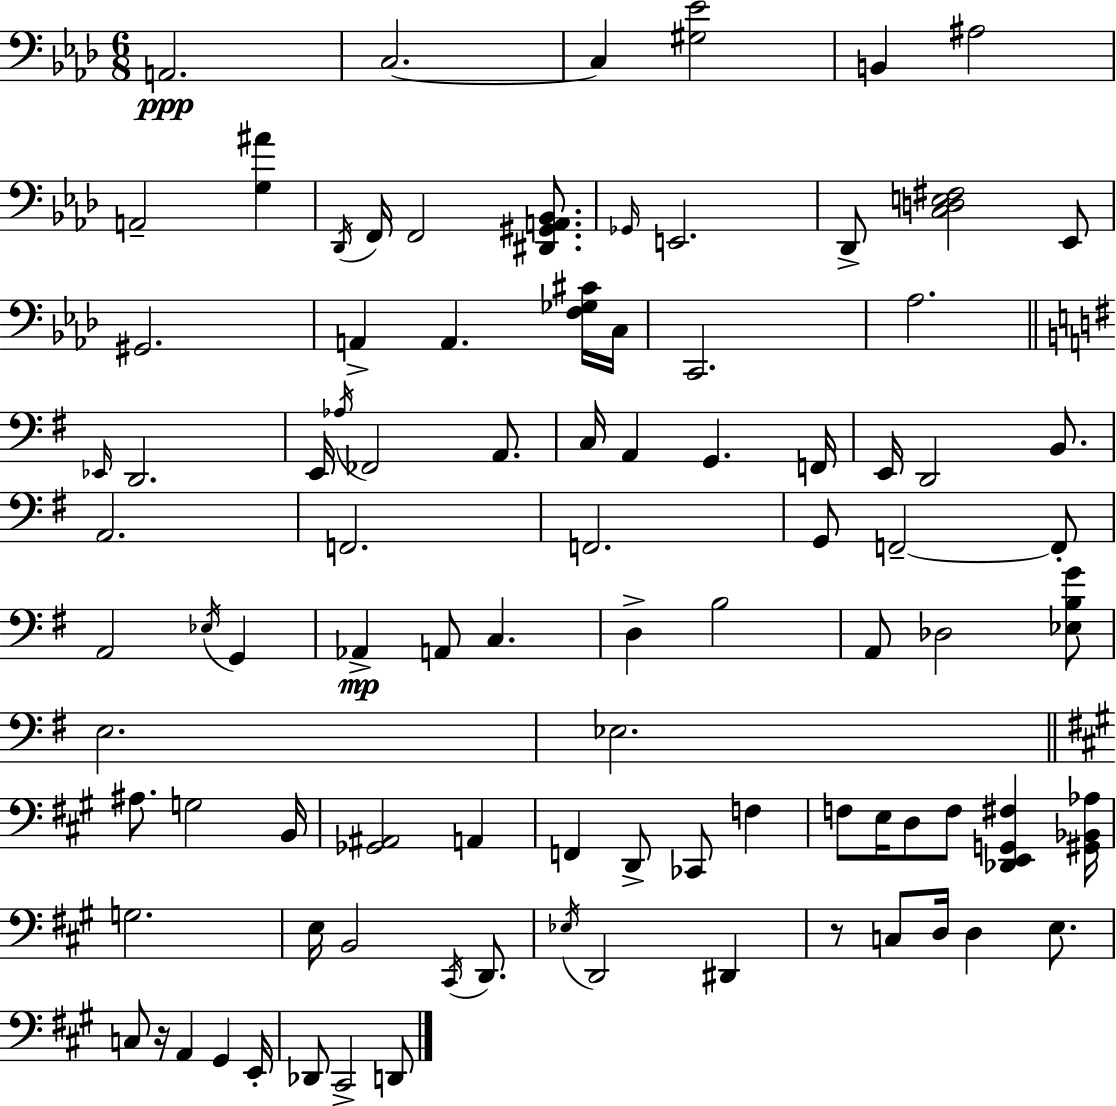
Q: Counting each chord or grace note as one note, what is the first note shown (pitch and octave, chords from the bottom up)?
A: A2